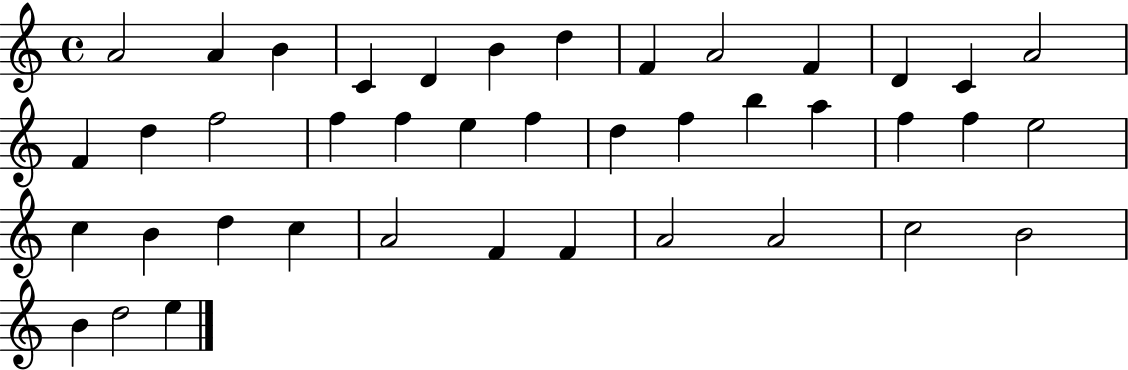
{
  \clef treble
  \time 4/4
  \defaultTimeSignature
  \key c \major
  a'2 a'4 b'4 | c'4 d'4 b'4 d''4 | f'4 a'2 f'4 | d'4 c'4 a'2 | \break f'4 d''4 f''2 | f''4 f''4 e''4 f''4 | d''4 f''4 b''4 a''4 | f''4 f''4 e''2 | \break c''4 b'4 d''4 c''4 | a'2 f'4 f'4 | a'2 a'2 | c''2 b'2 | \break b'4 d''2 e''4 | \bar "|."
}